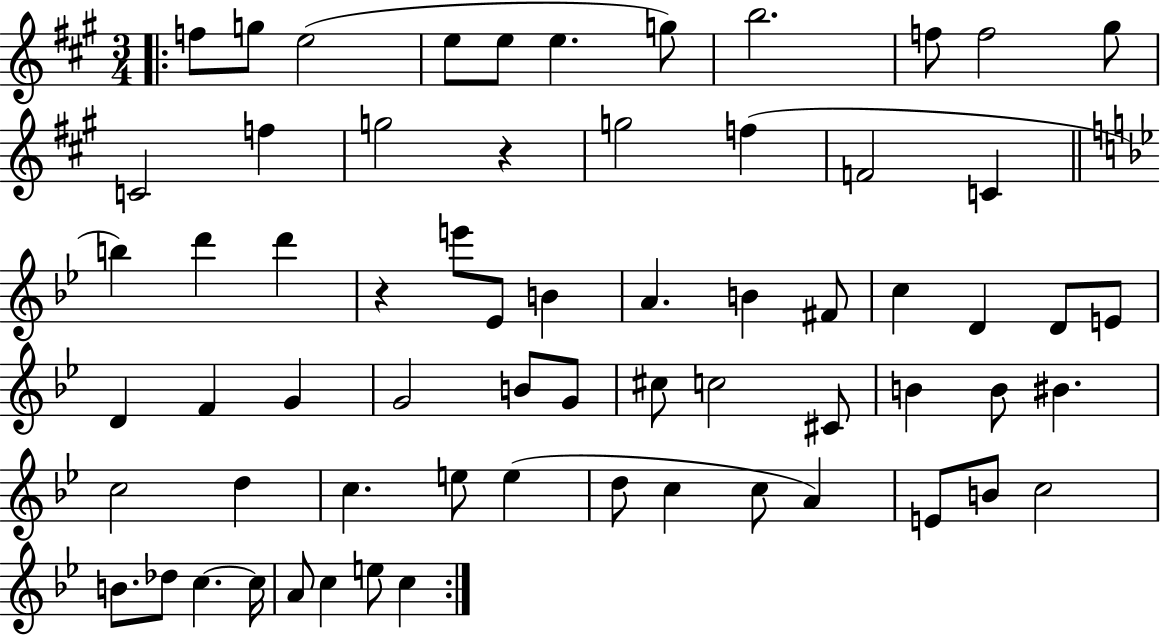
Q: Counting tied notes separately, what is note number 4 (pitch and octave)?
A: E5